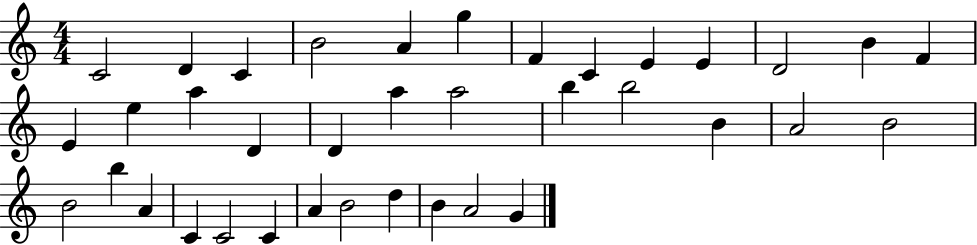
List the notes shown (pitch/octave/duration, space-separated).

C4/h D4/q C4/q B4/h A4/q G5/q F4/q C4/q E4/q E4/q D4/h B4/q F4/q E4/q E5/q A5/q D4/q D4/q A5/q A5/h B5/q B5/h B4/q A4/h B4/h B4/h B5/q A4/q C4/q C4/h C4/q A4/q B4/h D5/q B4/q A4/h G4/q